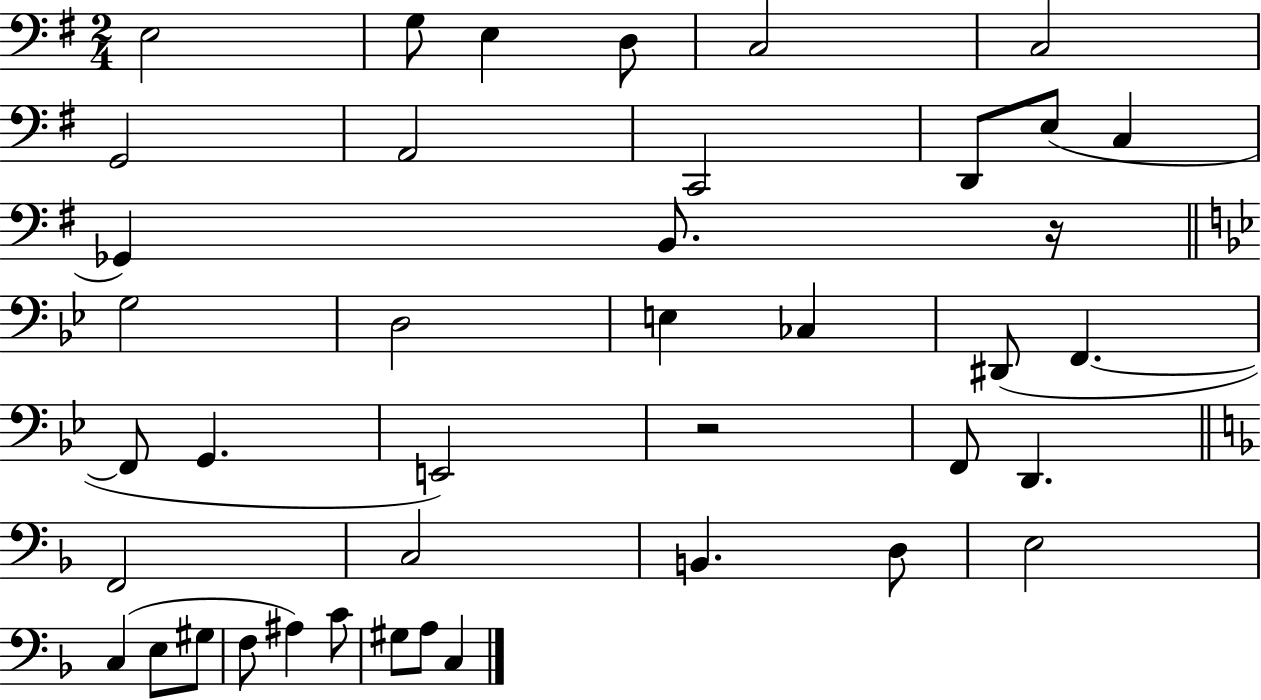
{
  \clef bass
  \numericTimeSignature
  \time 2/4
  \key g \major
  e2 | g8 e4 d8 | c2 | c2 | \break g,2 | a,2 | c,2 | d,8 e8( c4 | \break ges,4) b,8. r16 | \bar "||" \break \key g \minor g2 | d2 | e4 ces4 | dis,8( f,4.~ | \break f,8 g,4. | e,2) | r2 | f,8 d,4. | \break \bar "||" \break \key f \major f,2 | c2 | b,4. d8 | e2 | \break c4( e8 gis8 | f8 ais4) c'8 | gis8 a8 c4 | \bar "|."
}